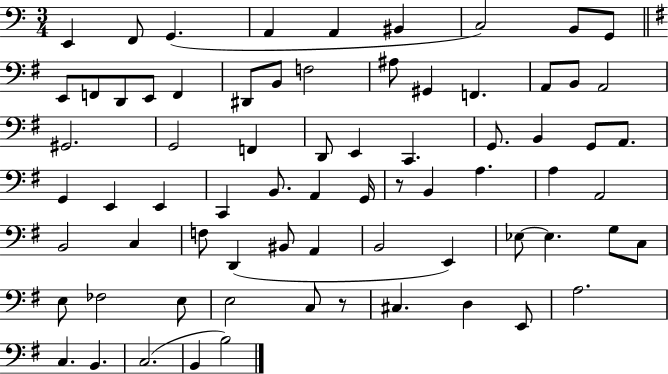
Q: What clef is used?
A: bass